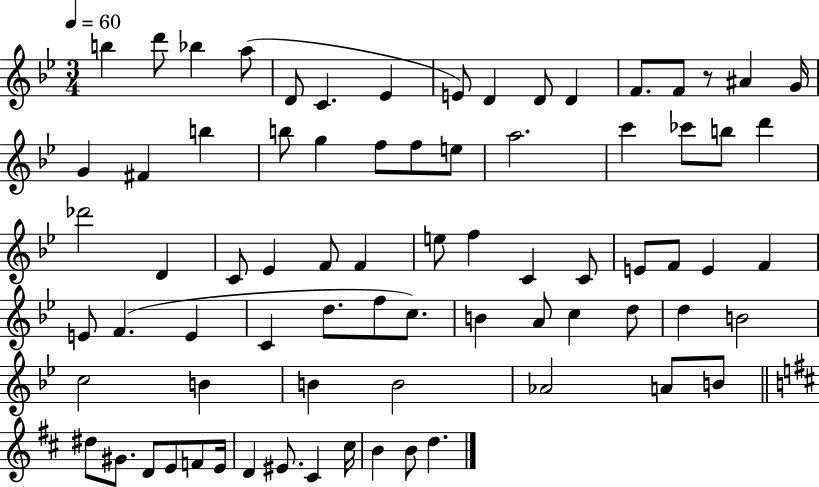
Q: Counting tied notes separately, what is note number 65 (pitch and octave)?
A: D4